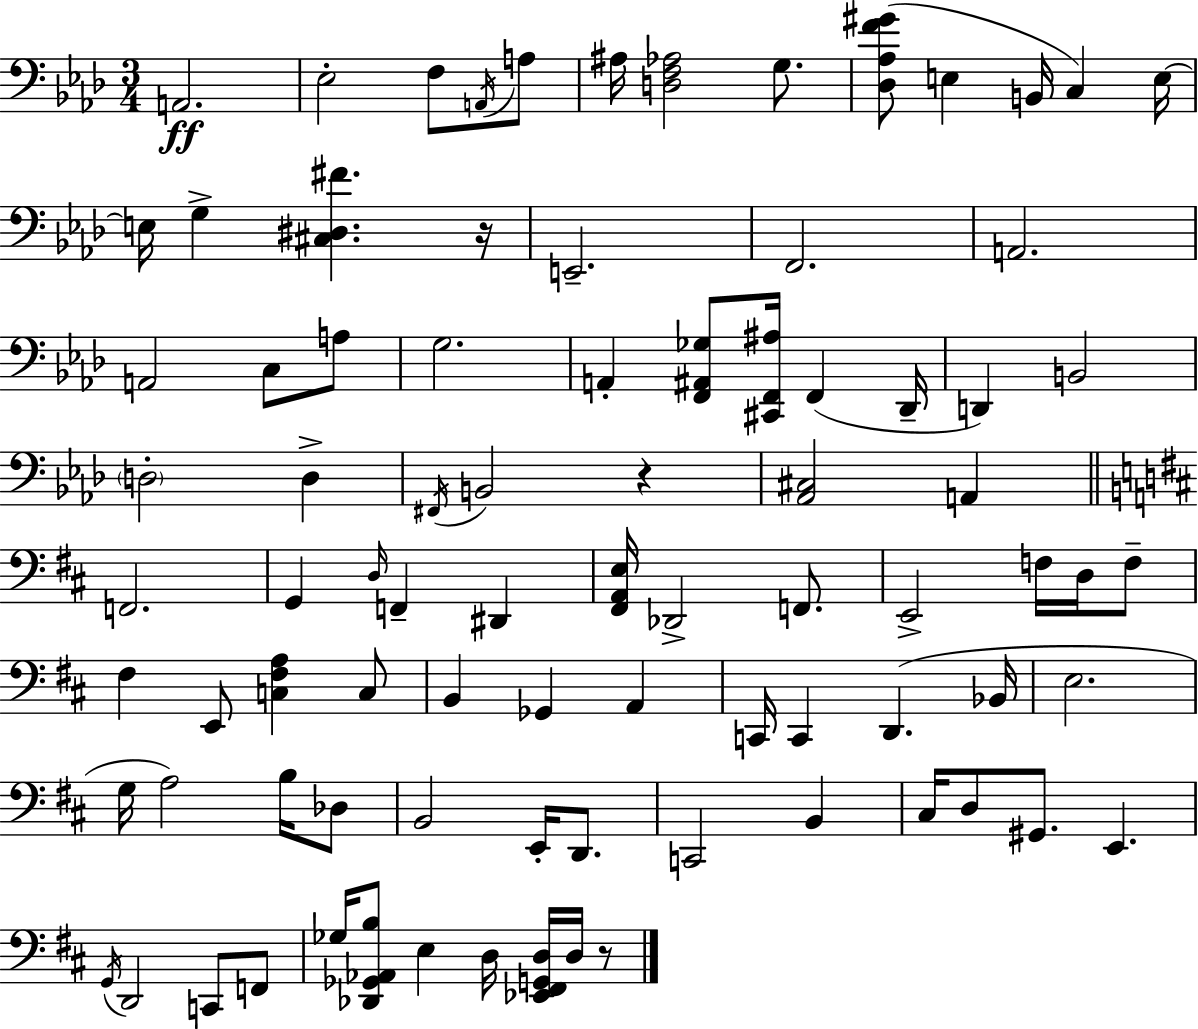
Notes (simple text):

A2/h. Eb3/h F3/e {A2/s} A3/e A#3/s [D3,F3,Ab3]/h G3/e. [Db3,Ab3,F4,G#4]/e E3/q B2/s C3/q E3/s E3/s G3/q [C#3,D#3,F#4]/q. R/s E2/h. F2/h. A2/h. A2/h C3/e A3/e G3/h. A2/q [F2,A#2,Gb3]/e [C#2,F2,A#3]/s F2/q Db2/s D2/q B2/h D3/h D3/q {F#2/s} B2/h R/q [Ab2,C#3]/h A2/q F2/h. G2/q {D3/s} F2/q D#2/q [F#2,A2,E3]/s Db2/h F2/e. E2/h F3/s D3/s F3/e F#3/q E2/e [C3,F#3,A3]/q C3/e B2/q Gb2/q A2/q C2/s C2/q D2/q. Bb2/s E3/h. G3/s A3/h B3/s Db3/e B2/h E2/s D2/e. C2/h B2/q C#3/s D3/e G#2/e. E2/q. {G2/s} D2/h C2/e F2/e Gb3/s [Db2,Gb2,Ab2,B3]/e E3/q D3/s [Eb2,F#2,G2,D3]/s D3/s R/e